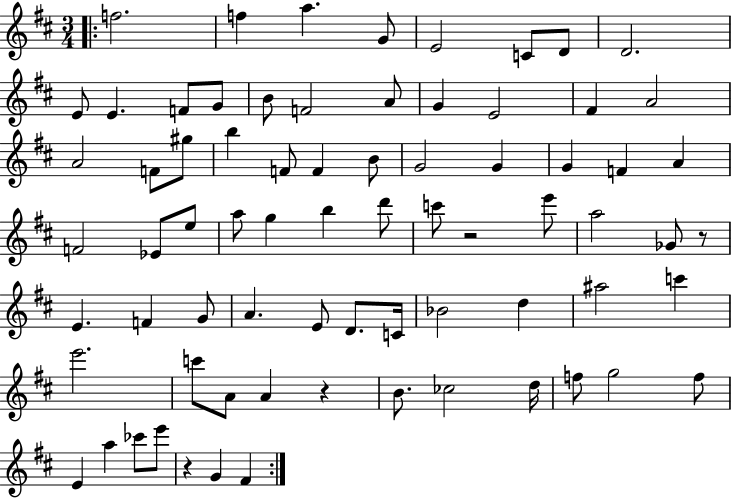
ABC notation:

X:1
T:
M:3/4
L:1/8
K:D
|: =f6 | =f2 a3 G | E4 =C D | D6 |
E E3 =F G | B =F4 A | G2 E4 | F2 A4 |
A4 =F ^g | b2 =F =F2 B | G4 G2 | G2 =F2 A2 |
=F4 _E =e | a g2 b2 d' | =c' z4 e' | a4 _G z |
E3 =F2 G | A3 E D3/2 =C/2 | _B4 d2 | ^a4 =c'2 |
e'6 | =c' A A2 z2 | B3/2 _c4 d/2 | =f g4 =f |
E2 a2 _c' e' | z2 G2 F2 :|